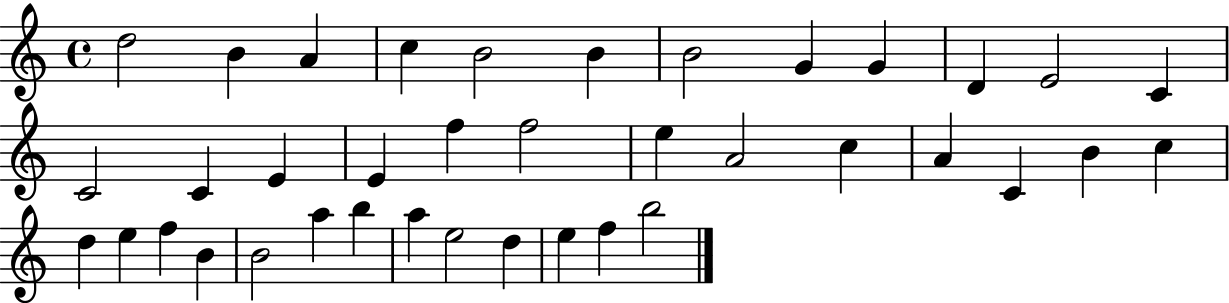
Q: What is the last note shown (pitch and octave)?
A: B5